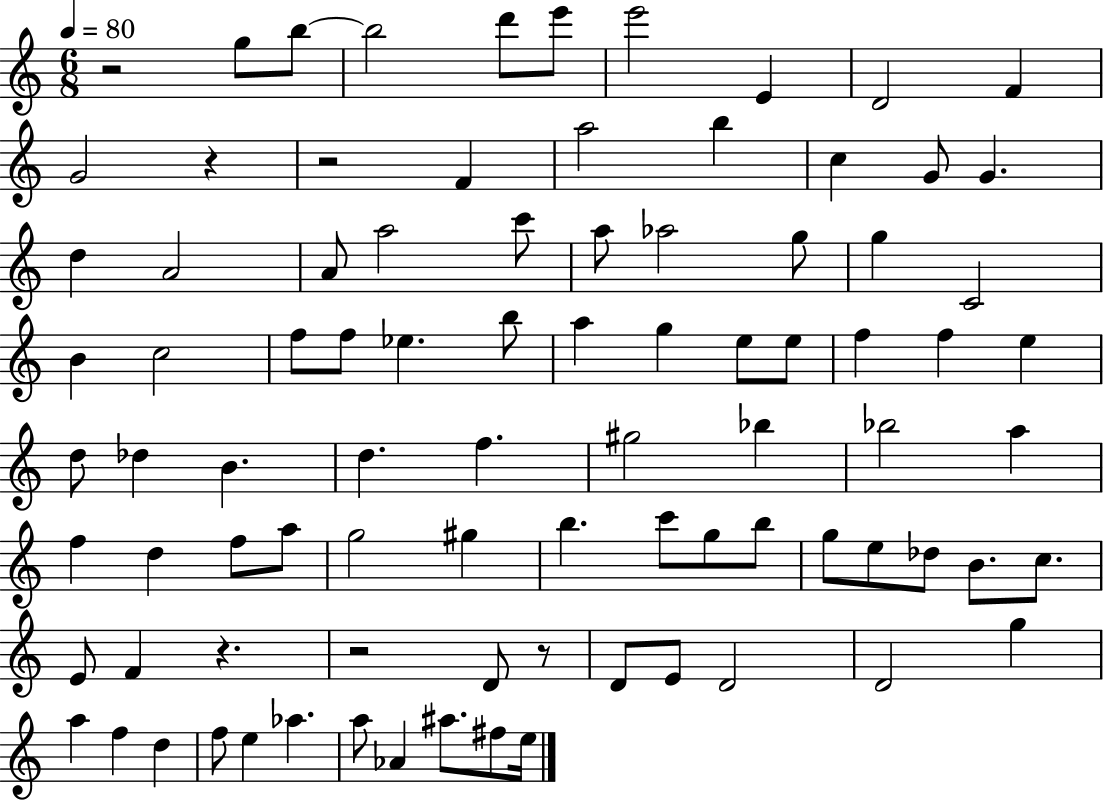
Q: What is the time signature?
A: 6/8